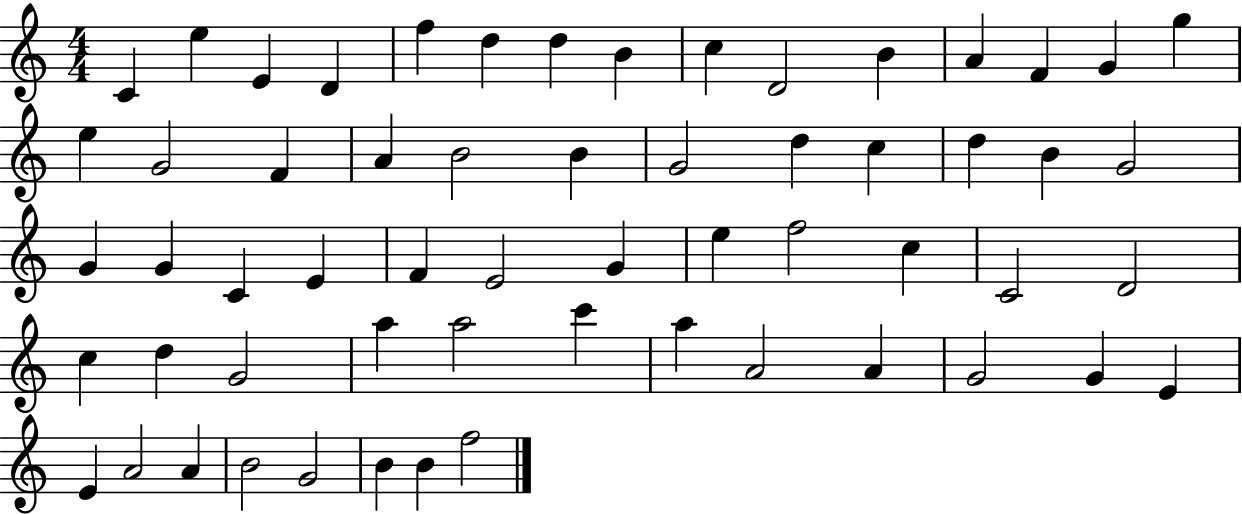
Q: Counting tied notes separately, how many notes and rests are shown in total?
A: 59